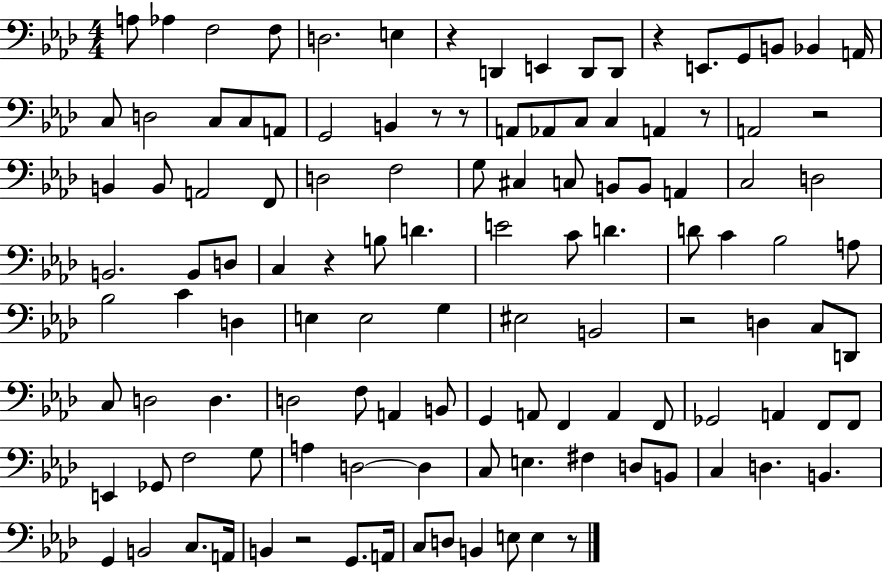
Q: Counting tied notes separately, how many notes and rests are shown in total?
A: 119